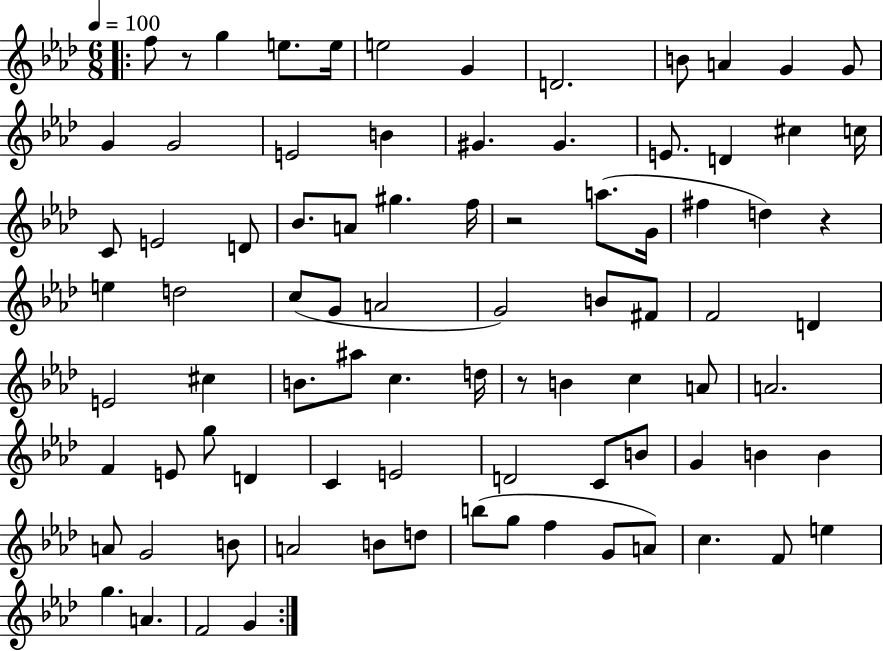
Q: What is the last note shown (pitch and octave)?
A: G4